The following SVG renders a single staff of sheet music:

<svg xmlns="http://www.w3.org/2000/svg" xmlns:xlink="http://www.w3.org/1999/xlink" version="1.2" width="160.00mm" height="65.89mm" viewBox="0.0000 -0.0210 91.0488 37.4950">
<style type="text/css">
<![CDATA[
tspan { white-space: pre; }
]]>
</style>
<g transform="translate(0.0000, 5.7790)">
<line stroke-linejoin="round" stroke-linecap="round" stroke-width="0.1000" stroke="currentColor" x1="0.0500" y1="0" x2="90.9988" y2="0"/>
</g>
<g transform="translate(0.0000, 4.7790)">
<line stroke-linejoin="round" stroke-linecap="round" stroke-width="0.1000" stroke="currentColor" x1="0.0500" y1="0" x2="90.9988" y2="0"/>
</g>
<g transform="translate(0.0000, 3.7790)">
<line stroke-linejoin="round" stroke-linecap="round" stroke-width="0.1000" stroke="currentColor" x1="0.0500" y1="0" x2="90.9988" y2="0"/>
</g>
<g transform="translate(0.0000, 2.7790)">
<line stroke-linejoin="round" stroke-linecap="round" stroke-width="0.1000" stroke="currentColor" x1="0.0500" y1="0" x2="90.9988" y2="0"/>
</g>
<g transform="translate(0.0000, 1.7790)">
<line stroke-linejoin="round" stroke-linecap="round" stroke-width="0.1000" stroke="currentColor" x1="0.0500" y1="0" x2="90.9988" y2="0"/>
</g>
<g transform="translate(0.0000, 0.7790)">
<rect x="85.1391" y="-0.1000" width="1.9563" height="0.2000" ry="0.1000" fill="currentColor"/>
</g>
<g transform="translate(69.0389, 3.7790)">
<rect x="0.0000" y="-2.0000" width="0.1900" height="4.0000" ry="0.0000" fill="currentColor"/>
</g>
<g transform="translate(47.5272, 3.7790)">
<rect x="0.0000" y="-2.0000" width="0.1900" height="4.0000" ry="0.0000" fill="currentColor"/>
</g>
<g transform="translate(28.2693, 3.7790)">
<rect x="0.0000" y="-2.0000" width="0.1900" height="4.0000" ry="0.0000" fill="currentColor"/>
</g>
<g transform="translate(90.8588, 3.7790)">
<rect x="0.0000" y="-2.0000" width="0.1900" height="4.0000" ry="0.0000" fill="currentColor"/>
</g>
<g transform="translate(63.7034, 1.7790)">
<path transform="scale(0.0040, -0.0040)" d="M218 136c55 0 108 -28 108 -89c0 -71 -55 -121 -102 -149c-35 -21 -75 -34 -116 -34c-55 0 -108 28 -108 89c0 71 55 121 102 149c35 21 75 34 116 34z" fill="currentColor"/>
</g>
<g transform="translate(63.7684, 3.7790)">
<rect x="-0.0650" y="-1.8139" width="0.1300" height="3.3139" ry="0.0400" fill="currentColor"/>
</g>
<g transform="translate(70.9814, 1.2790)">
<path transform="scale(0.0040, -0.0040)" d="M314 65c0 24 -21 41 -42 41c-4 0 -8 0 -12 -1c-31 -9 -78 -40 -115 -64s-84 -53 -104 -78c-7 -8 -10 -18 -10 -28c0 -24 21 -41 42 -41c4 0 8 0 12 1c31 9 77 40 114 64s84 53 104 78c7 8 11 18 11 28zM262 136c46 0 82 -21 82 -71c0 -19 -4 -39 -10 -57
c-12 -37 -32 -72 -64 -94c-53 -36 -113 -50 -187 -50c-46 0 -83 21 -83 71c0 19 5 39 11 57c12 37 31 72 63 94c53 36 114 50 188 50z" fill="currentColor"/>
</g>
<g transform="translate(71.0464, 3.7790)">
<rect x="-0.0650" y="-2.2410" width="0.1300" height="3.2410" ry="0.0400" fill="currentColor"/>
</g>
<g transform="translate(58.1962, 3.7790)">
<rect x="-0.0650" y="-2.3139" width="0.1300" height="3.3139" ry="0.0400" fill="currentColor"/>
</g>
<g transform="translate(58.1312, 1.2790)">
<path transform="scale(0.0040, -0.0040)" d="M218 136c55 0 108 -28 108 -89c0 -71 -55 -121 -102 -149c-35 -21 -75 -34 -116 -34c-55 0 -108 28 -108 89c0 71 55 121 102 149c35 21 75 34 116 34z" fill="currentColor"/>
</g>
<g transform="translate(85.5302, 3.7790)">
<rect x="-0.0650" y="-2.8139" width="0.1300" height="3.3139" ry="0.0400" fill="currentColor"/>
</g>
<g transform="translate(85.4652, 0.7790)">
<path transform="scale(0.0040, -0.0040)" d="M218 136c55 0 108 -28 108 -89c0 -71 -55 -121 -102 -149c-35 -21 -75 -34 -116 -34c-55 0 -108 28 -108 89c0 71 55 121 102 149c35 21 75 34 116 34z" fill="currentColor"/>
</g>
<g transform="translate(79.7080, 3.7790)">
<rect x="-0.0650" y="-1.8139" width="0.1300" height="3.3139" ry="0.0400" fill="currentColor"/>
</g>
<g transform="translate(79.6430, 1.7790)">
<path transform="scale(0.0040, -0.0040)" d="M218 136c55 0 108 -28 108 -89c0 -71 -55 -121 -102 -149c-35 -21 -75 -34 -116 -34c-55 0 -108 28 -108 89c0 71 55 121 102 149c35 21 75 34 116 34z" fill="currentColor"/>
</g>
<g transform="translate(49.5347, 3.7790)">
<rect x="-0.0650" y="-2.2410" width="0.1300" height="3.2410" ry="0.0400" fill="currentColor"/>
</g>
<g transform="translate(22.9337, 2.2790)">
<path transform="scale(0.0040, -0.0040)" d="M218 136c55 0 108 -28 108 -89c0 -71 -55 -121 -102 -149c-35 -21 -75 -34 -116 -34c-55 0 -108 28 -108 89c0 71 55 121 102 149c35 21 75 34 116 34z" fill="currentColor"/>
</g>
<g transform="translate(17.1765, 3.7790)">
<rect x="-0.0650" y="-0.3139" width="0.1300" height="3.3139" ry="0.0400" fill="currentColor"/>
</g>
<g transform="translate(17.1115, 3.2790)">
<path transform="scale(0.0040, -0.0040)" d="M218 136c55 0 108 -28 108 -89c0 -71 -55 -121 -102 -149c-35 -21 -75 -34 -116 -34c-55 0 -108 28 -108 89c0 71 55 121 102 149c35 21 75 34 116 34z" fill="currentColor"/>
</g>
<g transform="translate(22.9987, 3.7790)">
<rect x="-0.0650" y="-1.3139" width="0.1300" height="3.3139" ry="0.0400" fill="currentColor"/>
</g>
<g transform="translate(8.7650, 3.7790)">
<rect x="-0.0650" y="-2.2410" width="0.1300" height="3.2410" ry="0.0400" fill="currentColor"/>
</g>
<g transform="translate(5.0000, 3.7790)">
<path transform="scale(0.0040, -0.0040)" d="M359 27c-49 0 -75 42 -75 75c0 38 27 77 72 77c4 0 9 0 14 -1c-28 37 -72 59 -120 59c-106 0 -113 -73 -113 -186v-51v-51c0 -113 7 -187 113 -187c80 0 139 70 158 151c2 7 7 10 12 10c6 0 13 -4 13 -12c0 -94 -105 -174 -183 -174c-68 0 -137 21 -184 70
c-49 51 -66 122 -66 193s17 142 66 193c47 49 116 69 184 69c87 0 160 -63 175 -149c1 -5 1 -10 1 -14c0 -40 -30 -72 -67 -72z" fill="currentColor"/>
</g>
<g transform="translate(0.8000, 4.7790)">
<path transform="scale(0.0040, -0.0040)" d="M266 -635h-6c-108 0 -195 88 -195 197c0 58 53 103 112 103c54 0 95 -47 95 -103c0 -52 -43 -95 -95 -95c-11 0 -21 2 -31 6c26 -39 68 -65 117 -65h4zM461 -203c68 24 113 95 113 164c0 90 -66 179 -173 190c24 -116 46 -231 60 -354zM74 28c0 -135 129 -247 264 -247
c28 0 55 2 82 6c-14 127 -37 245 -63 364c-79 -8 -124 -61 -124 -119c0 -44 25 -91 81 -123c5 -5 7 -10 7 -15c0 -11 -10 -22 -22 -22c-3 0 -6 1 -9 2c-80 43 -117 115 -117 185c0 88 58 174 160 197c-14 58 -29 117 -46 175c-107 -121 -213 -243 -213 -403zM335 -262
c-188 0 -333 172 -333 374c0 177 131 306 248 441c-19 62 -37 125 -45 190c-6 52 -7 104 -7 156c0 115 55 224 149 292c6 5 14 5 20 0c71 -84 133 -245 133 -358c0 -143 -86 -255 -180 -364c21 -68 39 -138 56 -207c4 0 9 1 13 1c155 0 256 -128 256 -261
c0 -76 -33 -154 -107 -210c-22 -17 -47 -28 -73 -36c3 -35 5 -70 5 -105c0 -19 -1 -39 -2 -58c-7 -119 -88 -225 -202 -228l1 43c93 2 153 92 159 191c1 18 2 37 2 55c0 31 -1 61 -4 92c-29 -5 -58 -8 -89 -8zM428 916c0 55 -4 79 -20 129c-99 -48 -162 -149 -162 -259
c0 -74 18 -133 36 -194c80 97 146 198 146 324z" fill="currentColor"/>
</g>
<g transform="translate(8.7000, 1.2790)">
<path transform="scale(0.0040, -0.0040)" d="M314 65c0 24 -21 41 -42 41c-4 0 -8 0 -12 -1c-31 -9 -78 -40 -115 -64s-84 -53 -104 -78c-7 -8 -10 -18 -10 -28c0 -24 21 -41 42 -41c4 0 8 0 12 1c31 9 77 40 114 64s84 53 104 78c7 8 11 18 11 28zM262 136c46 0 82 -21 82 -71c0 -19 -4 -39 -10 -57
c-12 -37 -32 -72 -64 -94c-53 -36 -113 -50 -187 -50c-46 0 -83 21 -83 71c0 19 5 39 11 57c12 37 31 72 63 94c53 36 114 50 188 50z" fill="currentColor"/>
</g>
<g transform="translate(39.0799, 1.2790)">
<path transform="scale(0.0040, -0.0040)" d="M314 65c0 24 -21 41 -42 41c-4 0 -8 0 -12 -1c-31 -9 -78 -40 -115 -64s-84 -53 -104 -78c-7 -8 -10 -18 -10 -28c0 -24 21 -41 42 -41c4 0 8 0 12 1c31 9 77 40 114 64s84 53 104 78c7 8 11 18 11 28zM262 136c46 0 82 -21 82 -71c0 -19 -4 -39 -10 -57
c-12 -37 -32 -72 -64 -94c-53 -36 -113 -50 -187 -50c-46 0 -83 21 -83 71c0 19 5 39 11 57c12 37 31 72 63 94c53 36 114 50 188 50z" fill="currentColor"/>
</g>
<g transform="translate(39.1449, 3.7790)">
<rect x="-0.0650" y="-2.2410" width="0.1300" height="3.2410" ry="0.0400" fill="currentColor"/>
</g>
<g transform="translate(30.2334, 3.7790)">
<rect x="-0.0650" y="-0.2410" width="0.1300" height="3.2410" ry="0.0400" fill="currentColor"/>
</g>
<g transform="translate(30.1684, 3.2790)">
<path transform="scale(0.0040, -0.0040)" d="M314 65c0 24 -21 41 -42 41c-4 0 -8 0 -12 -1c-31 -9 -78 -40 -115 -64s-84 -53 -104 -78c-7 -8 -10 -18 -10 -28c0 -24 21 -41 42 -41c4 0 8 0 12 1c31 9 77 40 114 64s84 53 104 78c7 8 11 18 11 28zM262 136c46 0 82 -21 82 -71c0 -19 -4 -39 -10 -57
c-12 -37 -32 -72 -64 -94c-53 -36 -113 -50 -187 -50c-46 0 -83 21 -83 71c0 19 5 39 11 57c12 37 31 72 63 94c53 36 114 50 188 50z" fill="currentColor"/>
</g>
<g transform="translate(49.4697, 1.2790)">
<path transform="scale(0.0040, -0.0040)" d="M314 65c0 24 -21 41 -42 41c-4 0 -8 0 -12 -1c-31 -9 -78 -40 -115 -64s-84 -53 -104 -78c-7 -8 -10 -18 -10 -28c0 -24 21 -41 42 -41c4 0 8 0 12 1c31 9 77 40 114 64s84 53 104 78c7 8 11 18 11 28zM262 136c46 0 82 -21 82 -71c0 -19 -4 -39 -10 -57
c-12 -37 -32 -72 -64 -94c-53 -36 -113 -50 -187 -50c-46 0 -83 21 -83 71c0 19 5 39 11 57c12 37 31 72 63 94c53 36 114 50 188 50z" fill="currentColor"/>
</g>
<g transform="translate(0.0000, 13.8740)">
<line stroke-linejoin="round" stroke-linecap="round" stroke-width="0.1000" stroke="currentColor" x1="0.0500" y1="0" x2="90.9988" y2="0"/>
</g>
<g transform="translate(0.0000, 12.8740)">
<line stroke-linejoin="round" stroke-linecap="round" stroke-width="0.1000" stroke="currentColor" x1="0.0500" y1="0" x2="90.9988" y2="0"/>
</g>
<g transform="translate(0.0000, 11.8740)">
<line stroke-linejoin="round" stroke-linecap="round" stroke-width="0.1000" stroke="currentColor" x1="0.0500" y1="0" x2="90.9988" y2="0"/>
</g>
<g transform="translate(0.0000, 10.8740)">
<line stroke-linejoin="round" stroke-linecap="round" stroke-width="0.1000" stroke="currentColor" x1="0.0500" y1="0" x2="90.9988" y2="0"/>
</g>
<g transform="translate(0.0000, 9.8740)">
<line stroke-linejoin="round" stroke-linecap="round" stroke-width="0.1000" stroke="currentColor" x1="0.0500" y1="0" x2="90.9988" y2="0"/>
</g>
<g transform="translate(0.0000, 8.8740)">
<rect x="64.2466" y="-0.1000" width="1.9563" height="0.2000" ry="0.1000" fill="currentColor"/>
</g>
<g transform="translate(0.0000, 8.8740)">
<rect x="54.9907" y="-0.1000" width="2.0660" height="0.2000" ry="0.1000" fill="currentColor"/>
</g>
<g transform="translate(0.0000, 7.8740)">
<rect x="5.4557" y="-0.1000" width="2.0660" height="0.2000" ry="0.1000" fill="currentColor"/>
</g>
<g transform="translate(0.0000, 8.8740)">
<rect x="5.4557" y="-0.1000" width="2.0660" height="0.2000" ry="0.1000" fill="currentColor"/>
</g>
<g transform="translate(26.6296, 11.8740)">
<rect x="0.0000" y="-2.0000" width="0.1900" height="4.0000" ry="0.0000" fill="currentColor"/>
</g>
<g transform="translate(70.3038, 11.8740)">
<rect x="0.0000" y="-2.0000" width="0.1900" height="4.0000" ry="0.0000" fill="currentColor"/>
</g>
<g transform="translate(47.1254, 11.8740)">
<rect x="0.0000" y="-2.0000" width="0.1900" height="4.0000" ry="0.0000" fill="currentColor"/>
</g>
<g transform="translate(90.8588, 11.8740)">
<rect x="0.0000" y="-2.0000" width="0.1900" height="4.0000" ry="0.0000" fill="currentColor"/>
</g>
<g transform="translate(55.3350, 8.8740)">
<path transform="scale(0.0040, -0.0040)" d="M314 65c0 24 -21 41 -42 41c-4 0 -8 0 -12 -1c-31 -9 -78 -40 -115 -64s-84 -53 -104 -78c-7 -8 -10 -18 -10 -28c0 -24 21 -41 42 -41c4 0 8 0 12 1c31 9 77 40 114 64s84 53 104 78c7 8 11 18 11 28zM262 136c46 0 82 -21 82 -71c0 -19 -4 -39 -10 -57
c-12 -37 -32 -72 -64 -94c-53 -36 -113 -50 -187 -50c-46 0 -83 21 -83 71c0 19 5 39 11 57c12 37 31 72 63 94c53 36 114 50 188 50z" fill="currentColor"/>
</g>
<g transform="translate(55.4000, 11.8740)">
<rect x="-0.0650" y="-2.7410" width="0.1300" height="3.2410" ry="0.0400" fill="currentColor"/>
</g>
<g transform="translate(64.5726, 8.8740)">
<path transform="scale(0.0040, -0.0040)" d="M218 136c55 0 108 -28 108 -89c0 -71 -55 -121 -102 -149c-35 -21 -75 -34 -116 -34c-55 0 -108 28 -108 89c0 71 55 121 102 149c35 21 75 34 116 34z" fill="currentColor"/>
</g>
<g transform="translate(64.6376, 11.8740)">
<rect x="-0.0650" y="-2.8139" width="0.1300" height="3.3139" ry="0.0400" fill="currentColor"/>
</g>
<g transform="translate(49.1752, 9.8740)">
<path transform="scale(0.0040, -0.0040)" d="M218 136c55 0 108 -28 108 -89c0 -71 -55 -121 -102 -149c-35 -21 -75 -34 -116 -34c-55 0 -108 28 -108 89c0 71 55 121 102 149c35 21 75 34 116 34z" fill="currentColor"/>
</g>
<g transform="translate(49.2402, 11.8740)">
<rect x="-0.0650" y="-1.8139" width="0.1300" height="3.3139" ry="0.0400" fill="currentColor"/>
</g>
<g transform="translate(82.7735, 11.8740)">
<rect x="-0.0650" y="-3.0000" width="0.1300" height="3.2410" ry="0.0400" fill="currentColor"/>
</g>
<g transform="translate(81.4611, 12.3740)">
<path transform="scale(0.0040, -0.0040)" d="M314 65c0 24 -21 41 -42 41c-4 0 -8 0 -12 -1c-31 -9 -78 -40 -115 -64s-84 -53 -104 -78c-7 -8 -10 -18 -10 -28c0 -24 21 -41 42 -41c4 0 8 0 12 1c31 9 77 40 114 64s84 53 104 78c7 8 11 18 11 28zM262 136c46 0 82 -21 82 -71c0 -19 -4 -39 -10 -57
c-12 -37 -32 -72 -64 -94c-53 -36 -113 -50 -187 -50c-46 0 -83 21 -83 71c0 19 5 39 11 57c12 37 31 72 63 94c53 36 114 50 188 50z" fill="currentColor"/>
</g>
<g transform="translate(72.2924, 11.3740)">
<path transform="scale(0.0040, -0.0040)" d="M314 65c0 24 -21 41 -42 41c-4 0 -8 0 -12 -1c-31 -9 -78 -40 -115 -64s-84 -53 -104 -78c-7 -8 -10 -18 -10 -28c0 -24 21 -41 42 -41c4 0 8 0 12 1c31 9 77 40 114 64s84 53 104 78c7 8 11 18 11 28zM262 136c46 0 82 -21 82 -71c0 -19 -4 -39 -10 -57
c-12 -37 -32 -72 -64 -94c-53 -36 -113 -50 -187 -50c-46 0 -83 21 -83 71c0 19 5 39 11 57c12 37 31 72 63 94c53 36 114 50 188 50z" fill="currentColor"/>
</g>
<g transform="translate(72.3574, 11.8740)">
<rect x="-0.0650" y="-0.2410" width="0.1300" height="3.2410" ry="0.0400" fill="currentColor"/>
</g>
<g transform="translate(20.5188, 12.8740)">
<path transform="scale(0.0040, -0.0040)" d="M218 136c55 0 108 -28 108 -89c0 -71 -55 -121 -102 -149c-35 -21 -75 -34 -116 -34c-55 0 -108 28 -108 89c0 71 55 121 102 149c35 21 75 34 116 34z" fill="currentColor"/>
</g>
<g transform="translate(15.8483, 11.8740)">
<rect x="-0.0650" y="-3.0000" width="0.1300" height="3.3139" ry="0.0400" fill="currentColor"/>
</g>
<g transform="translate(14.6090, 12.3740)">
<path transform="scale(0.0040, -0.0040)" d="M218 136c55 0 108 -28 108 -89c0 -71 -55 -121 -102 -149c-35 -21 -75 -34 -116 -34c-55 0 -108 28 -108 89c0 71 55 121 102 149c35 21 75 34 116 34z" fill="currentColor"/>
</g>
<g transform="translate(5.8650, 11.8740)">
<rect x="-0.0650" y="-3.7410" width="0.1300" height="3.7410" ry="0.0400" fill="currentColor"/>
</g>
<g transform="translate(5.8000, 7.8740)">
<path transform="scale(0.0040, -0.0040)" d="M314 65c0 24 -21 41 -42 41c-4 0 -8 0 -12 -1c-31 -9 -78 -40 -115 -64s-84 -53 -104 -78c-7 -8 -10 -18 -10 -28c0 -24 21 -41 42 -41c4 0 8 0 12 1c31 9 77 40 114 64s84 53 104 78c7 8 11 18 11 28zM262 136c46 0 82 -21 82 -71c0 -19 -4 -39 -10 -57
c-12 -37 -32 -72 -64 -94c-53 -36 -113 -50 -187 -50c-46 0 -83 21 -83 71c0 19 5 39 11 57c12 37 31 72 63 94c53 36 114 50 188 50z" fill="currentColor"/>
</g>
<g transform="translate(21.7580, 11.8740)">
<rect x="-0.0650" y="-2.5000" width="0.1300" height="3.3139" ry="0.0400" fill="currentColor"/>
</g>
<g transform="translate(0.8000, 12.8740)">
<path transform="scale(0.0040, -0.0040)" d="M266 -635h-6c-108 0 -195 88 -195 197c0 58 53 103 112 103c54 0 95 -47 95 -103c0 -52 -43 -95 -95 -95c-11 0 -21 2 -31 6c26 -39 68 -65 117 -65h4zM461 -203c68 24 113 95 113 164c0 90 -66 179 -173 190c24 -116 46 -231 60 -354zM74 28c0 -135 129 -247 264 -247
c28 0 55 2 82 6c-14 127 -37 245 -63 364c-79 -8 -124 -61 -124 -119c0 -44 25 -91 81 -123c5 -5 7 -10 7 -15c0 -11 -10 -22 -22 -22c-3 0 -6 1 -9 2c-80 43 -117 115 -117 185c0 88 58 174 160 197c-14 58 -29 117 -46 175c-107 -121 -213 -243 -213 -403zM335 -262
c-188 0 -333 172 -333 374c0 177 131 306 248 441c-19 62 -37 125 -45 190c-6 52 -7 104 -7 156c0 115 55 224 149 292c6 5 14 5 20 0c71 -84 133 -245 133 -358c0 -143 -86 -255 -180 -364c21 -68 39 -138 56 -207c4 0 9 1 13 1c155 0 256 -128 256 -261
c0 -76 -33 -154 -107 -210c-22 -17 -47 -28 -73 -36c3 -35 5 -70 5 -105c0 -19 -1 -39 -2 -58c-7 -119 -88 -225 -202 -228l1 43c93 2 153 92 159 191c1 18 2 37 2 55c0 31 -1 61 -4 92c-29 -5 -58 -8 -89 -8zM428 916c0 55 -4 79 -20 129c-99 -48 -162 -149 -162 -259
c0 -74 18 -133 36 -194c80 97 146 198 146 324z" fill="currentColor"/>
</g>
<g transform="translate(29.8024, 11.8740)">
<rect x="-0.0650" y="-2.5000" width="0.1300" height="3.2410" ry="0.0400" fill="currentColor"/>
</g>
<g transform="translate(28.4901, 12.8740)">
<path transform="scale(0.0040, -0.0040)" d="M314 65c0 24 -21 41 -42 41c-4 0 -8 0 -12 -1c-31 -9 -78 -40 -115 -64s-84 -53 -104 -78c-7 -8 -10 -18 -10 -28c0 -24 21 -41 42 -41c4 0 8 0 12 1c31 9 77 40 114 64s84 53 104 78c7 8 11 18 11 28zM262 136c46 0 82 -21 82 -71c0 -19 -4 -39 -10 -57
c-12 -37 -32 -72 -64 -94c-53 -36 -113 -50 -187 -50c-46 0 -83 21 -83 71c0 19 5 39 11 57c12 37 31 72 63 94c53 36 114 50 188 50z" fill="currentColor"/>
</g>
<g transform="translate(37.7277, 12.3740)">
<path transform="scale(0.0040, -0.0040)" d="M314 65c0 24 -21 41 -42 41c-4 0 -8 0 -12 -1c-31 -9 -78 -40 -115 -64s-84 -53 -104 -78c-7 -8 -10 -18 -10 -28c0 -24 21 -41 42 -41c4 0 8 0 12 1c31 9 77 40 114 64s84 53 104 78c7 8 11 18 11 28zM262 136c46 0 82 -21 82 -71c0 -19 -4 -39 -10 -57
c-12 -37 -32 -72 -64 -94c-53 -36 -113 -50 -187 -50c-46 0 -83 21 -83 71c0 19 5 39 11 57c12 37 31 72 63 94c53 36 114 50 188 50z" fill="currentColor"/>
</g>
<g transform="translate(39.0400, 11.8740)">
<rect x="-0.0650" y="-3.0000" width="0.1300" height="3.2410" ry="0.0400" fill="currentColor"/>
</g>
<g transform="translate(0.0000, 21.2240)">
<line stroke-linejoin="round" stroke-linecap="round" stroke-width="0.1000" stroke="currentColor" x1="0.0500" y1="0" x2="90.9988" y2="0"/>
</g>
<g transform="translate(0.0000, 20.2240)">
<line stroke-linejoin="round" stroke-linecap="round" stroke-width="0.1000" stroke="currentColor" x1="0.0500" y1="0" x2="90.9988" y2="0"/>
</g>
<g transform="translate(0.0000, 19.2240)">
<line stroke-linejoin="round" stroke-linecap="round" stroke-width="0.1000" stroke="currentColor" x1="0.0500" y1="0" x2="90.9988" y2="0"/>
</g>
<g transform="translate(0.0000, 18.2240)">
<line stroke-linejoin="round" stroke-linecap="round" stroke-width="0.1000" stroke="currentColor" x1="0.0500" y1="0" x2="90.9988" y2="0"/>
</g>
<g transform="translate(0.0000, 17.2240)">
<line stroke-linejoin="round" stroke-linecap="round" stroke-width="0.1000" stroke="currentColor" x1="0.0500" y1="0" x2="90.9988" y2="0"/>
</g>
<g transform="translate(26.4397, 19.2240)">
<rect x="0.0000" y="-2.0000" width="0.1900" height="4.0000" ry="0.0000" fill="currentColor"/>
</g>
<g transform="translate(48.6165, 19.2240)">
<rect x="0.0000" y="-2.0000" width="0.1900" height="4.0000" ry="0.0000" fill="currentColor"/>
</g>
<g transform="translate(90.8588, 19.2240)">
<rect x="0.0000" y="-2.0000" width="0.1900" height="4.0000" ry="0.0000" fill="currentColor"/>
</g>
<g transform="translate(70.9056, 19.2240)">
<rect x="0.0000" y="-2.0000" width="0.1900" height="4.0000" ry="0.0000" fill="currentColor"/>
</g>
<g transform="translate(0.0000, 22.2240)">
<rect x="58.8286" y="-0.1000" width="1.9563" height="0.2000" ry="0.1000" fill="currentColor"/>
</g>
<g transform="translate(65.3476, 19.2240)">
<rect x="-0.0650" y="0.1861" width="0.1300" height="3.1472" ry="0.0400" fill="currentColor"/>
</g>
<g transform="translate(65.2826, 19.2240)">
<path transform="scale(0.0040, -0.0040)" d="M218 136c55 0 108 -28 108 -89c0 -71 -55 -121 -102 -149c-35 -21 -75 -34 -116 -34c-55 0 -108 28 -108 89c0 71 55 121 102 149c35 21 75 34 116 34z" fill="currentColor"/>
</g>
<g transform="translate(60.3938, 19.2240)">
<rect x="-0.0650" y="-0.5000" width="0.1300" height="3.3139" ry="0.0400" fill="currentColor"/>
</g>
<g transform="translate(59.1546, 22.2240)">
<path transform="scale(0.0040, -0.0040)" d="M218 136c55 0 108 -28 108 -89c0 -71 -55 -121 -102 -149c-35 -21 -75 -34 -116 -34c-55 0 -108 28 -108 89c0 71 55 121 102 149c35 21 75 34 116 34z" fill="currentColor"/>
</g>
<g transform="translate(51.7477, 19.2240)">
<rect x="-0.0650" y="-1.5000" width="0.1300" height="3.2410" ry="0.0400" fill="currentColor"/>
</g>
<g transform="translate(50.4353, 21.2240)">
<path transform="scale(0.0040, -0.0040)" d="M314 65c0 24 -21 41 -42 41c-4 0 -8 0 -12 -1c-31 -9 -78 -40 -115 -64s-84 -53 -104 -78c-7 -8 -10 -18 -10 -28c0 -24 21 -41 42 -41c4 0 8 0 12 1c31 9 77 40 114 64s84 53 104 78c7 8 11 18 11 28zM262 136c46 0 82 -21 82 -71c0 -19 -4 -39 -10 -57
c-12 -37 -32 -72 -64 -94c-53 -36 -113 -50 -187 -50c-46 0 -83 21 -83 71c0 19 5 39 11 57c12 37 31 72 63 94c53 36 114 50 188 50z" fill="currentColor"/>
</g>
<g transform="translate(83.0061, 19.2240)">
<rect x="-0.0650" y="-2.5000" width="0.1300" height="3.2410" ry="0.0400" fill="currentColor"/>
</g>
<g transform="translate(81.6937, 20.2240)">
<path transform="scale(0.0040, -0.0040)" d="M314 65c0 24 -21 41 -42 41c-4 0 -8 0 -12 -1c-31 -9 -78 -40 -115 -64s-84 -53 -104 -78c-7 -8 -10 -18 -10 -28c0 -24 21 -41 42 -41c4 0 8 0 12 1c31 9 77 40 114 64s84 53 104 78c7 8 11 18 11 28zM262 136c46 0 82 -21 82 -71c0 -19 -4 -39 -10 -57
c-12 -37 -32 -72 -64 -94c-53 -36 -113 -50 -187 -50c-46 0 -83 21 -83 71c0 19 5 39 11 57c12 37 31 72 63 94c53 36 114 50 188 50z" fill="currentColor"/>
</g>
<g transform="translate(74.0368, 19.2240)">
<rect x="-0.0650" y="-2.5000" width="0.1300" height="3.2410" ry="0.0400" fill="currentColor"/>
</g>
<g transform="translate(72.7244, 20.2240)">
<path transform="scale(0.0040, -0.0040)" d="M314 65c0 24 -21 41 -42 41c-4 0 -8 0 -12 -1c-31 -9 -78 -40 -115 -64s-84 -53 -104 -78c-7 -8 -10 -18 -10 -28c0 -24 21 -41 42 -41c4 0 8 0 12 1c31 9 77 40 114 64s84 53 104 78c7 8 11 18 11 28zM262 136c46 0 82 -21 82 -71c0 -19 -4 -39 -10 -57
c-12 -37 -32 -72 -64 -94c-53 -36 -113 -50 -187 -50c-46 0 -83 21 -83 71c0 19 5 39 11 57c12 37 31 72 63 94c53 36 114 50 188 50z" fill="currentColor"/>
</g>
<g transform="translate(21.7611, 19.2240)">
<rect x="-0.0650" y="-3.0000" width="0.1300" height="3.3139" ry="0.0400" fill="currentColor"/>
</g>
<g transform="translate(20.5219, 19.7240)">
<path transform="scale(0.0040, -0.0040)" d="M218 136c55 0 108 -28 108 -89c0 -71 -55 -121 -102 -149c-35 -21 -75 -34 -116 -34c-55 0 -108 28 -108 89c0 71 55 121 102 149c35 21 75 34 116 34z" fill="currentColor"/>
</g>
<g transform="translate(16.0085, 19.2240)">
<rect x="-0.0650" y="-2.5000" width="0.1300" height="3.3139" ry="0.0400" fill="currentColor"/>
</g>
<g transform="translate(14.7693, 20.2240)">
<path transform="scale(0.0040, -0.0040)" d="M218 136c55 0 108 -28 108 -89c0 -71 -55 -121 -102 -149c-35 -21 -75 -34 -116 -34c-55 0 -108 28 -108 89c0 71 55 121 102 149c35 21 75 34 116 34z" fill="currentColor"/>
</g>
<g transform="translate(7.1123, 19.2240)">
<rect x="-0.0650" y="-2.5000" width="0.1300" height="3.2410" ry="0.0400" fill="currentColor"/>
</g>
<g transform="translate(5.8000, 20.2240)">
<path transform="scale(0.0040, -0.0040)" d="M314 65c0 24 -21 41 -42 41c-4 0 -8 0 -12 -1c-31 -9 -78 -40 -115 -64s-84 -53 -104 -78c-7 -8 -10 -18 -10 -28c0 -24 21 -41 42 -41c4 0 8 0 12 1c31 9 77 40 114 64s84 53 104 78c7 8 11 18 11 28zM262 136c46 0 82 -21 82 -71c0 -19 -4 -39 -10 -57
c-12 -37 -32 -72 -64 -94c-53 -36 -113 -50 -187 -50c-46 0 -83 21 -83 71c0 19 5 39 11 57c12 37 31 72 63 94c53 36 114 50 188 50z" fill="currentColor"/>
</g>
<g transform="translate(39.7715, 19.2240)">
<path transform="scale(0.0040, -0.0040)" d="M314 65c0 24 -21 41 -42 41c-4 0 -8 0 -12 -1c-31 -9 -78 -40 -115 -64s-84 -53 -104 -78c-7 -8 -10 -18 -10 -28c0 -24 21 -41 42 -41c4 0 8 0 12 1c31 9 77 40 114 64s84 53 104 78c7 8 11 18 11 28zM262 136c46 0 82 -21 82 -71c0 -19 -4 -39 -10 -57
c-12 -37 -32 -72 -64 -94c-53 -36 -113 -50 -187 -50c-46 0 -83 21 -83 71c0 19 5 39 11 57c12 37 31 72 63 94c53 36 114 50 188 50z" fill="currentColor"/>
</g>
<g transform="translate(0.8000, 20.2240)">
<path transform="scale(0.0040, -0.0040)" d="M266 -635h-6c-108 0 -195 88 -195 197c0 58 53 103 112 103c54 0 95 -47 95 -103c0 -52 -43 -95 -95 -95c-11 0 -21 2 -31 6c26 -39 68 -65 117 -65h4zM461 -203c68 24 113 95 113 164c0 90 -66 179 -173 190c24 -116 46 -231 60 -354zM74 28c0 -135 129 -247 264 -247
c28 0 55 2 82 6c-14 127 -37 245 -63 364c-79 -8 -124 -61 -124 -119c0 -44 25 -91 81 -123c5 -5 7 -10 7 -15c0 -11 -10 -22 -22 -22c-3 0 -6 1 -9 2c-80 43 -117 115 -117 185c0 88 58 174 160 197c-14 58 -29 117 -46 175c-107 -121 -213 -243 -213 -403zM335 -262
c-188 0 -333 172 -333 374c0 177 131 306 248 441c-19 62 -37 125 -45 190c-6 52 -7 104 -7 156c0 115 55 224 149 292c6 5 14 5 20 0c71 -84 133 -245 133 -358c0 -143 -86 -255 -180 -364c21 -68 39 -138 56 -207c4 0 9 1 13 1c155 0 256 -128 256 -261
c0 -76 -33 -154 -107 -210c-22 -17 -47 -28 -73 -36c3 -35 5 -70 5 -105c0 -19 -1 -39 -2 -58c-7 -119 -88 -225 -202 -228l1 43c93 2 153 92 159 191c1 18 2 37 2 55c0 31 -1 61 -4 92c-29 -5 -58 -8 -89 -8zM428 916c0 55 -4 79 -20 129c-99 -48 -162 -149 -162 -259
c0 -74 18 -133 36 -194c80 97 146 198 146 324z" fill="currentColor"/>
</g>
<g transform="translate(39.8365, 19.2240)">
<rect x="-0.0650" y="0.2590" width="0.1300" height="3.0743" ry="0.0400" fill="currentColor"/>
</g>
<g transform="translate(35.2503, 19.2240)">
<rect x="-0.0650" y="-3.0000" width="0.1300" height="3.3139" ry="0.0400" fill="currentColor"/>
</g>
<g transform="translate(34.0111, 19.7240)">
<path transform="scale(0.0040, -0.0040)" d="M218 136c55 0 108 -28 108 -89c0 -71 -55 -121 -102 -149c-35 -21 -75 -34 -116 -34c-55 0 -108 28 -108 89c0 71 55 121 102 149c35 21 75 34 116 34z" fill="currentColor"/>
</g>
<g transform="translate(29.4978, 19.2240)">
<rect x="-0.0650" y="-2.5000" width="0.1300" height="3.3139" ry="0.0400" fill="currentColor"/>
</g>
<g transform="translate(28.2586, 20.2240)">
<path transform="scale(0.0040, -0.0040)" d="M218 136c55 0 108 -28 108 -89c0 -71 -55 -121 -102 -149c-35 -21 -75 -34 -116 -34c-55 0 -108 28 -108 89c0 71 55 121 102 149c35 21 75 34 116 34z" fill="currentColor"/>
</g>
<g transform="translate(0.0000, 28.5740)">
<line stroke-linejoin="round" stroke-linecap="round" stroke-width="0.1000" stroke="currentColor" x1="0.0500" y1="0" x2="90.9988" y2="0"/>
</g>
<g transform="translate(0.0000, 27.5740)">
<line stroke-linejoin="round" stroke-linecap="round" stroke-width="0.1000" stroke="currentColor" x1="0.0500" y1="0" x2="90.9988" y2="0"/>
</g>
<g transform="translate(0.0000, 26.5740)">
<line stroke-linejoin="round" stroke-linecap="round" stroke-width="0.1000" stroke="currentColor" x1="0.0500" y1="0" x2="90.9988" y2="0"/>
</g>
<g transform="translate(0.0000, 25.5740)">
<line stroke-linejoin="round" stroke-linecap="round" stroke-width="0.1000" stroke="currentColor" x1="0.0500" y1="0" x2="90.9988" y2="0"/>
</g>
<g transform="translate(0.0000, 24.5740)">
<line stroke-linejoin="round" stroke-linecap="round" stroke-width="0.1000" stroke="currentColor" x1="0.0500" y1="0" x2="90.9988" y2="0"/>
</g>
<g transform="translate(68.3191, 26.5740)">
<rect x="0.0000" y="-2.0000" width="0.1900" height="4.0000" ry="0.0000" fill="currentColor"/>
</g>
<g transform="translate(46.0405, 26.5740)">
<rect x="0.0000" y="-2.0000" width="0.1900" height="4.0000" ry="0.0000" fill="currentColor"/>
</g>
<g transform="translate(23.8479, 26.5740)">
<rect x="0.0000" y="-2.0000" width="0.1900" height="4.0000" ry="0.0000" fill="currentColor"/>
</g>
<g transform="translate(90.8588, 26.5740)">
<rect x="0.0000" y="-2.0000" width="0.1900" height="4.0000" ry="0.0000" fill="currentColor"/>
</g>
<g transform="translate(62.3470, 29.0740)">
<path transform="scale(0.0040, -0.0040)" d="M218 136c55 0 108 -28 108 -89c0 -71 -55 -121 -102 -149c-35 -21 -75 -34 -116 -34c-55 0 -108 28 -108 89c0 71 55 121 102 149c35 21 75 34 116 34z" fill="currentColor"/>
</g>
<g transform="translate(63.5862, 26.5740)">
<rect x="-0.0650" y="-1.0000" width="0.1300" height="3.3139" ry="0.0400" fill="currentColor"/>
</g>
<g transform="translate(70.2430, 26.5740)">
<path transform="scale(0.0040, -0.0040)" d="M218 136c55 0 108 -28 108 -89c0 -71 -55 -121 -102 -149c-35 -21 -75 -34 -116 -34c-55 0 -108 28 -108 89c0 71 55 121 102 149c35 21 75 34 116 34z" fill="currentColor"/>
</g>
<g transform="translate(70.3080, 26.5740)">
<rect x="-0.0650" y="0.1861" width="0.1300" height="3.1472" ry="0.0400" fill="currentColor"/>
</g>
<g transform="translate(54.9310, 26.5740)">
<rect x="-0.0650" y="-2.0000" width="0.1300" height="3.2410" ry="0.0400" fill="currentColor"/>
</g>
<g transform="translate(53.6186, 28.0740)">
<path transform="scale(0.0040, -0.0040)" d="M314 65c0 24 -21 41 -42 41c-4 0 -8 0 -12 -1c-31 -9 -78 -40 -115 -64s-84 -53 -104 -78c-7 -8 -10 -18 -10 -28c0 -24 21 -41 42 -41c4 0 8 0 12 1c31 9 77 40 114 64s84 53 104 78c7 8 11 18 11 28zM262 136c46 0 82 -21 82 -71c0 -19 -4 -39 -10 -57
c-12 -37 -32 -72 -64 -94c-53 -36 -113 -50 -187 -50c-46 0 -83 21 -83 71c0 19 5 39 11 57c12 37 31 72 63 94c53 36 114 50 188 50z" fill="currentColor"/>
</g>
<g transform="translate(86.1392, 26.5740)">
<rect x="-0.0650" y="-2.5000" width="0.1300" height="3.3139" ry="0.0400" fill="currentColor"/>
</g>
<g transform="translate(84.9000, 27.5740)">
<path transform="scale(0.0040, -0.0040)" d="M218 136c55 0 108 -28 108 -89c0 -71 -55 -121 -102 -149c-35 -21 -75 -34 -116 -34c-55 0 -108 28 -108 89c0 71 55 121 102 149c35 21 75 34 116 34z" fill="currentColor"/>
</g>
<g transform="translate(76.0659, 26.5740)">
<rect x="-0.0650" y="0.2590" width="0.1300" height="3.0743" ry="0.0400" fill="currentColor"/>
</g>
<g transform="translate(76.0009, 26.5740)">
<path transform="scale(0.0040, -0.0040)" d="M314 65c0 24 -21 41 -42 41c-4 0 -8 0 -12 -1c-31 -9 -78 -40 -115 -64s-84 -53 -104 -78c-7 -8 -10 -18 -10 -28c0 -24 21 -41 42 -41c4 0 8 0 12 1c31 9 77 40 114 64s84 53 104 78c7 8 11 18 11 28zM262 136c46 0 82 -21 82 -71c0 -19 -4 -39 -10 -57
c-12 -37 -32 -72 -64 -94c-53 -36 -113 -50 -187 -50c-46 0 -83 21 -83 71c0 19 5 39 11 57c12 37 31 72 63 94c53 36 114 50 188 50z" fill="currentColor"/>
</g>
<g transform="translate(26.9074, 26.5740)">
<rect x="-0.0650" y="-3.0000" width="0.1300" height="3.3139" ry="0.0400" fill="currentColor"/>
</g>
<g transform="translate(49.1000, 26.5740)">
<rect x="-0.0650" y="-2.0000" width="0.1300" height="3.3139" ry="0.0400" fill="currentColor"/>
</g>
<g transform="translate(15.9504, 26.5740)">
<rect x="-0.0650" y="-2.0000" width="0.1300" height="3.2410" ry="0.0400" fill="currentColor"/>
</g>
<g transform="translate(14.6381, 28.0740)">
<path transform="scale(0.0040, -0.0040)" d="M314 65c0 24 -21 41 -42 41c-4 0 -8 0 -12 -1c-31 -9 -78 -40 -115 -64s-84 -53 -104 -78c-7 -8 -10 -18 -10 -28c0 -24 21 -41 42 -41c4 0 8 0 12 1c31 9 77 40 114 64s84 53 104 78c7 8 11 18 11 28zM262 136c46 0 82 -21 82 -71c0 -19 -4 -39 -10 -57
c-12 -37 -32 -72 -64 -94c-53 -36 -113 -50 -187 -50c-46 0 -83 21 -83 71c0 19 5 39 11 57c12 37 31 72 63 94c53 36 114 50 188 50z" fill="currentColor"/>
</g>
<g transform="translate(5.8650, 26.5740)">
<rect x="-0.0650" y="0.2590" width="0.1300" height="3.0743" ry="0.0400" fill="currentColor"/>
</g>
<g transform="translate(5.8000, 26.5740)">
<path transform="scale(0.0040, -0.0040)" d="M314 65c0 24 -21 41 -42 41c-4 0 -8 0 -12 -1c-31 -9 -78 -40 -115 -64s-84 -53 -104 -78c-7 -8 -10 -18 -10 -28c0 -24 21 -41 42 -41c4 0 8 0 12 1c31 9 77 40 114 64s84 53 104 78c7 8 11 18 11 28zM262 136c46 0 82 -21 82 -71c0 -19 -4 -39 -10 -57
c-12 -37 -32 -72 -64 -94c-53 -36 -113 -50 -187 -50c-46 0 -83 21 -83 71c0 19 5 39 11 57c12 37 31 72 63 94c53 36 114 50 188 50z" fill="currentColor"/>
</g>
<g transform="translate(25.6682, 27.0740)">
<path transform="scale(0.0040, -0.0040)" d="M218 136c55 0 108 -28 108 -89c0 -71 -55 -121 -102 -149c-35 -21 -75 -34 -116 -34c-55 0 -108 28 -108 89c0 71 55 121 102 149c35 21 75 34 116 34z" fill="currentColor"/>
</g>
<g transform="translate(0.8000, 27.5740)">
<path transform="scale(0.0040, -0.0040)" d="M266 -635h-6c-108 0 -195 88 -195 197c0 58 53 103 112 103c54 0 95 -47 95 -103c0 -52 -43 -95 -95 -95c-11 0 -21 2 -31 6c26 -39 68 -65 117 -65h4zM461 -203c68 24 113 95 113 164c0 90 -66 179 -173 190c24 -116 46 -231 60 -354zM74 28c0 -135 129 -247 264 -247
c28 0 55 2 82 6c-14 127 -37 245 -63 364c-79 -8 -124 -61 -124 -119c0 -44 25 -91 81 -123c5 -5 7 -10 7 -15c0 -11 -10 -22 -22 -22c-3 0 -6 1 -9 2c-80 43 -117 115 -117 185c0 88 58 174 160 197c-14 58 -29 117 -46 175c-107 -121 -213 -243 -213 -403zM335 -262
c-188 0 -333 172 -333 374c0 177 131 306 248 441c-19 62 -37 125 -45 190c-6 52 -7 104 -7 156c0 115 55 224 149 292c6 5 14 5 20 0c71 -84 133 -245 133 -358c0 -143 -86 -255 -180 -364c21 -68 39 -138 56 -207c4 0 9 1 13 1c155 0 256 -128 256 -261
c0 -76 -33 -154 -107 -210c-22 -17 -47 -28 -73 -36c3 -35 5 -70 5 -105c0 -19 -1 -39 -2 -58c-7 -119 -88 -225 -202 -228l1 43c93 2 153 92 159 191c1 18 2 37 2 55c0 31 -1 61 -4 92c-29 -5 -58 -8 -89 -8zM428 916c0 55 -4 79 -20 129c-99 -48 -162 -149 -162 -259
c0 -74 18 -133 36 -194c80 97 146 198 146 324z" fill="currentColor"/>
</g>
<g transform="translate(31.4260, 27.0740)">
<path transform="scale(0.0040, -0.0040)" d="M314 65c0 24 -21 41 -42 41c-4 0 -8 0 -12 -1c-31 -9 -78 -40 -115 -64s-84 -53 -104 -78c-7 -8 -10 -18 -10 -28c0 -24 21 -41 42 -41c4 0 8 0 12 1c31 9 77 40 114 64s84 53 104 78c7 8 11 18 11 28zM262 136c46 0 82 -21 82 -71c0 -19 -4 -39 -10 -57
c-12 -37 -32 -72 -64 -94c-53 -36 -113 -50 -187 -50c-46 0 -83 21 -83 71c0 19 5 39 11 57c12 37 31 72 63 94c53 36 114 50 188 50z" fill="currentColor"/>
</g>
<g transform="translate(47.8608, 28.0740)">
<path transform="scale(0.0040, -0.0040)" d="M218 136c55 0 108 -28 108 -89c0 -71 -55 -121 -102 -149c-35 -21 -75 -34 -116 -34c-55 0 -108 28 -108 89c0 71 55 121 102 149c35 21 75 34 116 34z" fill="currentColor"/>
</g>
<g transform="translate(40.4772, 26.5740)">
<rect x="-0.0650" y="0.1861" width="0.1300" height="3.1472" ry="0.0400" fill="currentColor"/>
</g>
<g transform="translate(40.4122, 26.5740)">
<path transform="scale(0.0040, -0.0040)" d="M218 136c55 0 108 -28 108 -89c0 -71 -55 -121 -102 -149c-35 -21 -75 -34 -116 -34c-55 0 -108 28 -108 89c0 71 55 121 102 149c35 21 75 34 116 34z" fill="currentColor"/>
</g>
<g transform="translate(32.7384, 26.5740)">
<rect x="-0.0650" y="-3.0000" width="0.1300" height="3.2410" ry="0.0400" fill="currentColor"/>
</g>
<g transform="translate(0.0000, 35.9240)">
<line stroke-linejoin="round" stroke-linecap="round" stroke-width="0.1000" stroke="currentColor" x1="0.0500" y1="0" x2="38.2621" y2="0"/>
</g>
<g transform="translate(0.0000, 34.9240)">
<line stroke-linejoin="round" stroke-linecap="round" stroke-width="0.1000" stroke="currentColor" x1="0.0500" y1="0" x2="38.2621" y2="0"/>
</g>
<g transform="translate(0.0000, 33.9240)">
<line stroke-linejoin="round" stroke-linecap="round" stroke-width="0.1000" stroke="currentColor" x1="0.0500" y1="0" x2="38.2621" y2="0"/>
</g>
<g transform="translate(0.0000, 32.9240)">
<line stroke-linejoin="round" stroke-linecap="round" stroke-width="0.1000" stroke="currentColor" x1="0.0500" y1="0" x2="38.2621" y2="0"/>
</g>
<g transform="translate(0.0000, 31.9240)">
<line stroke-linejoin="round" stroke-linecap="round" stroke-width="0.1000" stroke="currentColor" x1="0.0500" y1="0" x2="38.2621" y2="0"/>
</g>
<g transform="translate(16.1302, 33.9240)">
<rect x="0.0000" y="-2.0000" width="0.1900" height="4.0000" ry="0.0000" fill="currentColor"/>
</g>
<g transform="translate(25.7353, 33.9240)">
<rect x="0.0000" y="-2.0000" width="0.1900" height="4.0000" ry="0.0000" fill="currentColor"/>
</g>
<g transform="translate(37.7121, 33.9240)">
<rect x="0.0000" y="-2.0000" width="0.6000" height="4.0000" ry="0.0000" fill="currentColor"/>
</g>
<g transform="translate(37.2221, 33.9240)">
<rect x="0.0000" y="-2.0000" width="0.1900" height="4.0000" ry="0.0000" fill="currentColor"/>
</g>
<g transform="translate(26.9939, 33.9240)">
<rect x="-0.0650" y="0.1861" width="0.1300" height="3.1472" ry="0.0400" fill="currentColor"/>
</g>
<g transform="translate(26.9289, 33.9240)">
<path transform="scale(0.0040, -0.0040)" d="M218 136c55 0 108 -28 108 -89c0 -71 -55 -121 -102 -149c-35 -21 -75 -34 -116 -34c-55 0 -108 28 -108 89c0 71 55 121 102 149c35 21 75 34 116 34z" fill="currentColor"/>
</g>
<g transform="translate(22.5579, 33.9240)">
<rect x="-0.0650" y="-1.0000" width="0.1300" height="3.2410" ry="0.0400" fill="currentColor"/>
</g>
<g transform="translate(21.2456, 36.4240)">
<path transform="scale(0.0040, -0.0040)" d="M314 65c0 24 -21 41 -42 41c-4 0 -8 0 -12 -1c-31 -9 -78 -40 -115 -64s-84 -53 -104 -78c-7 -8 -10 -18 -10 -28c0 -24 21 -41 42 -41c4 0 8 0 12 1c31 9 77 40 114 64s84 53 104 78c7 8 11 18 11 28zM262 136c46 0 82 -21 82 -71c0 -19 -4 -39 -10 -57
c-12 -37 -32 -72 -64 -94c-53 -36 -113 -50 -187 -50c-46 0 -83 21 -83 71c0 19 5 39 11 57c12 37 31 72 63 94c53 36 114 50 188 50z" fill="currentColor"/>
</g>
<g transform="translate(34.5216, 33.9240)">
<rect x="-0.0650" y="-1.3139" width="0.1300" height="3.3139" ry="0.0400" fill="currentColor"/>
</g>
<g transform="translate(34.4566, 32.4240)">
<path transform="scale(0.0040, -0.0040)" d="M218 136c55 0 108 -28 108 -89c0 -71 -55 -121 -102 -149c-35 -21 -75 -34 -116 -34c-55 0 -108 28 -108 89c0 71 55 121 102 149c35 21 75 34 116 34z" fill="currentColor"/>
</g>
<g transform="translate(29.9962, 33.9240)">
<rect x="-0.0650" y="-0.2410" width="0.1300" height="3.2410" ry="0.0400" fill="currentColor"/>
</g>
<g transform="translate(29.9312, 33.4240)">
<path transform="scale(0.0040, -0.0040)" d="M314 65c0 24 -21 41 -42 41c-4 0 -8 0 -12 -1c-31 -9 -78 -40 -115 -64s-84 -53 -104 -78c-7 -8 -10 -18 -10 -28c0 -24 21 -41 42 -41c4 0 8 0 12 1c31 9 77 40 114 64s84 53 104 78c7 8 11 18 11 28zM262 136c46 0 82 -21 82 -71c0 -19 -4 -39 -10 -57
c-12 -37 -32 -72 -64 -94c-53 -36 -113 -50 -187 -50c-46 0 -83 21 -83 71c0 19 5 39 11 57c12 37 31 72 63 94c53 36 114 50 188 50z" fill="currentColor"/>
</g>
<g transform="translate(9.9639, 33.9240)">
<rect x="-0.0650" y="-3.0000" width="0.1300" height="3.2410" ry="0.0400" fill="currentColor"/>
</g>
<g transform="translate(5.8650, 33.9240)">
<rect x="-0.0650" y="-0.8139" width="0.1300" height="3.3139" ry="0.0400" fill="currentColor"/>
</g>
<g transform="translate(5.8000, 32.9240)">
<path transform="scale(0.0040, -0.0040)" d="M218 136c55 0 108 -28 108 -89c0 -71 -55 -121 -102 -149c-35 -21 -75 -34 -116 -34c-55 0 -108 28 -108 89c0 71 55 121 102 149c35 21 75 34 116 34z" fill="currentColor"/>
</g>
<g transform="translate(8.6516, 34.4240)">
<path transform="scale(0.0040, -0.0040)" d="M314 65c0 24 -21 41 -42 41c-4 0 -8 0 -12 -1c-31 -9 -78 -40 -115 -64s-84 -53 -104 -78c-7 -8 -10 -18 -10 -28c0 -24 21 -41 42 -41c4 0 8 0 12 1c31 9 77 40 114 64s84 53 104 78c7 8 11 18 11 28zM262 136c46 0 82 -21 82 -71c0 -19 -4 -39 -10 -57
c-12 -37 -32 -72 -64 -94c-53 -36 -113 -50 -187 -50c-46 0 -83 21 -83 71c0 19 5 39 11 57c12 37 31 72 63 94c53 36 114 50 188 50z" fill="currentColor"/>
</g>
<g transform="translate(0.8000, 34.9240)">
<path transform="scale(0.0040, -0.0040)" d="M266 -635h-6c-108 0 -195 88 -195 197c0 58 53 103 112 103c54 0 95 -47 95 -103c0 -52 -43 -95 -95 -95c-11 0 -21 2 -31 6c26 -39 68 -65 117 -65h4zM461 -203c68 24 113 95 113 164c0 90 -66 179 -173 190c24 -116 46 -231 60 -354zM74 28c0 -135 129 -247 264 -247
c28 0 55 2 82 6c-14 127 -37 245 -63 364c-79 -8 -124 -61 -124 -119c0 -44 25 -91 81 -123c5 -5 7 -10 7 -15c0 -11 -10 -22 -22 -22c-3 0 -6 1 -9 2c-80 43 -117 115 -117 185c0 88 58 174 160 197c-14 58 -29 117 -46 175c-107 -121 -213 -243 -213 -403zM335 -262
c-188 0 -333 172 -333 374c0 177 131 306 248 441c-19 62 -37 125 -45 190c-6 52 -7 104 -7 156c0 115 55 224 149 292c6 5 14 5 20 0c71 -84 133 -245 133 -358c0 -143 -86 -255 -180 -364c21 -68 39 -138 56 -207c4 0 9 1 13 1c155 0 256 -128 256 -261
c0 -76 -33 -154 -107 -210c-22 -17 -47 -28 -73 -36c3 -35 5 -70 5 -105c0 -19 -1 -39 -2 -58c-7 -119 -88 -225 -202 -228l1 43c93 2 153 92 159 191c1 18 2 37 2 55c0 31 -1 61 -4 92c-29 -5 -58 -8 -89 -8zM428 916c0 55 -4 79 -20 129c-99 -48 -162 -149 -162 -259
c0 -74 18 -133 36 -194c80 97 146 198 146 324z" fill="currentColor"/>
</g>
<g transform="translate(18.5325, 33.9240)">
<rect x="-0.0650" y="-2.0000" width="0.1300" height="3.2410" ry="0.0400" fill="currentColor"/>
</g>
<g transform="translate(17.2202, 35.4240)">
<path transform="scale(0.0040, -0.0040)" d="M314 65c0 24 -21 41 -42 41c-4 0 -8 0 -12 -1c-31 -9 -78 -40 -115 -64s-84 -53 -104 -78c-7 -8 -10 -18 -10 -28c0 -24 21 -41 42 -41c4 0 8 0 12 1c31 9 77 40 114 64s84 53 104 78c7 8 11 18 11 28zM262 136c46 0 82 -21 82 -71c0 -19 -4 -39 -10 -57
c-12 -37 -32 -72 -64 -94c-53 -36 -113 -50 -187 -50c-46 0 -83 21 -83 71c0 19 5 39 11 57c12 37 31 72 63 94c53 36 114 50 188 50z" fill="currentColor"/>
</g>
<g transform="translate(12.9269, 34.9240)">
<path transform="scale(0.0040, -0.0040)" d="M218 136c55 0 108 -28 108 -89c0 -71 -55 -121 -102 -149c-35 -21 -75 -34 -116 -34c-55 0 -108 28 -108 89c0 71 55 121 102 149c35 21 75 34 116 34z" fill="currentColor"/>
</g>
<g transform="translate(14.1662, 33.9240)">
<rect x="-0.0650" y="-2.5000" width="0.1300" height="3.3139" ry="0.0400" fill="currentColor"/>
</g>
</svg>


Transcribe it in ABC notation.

X:1
T:
M:C
L:1/8
K:C
g4 c2 e2 | c4 g4 | g4 g2 f2 | g4 f2 a2 |
c'4 A2 G2 | G4 A4 | f2 a4 a2 | c4 A4 |
G4 G2 A2 | G2 A2 B4 | E4 C2 B2 | G4 G4 |
B4 F4 | A2 A4 B2 | F2 F4 D2 | B2 B4 G2 |
d2 A4 G2 | F4 D4 | B2 c4 e2 |]